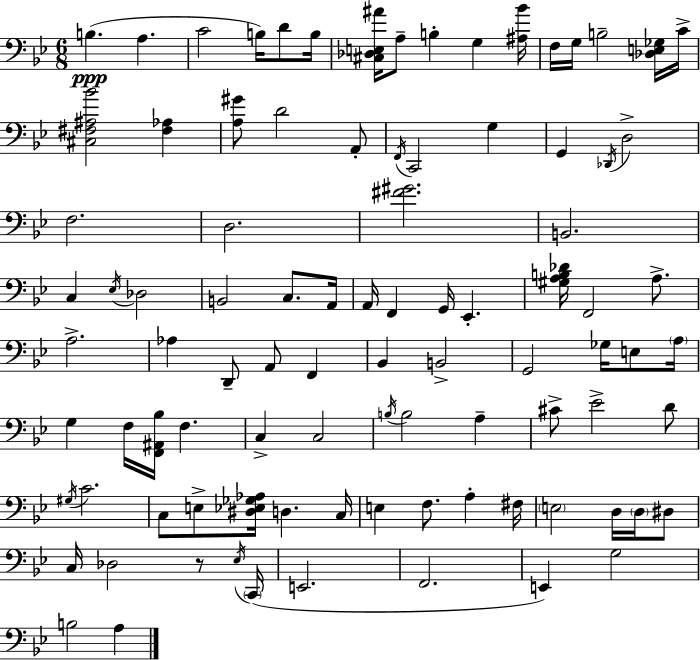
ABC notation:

X:1
T:
M:6/8
L:1/8
K:Gm clef=bass
(!ppp!=B,3 A,3 | C4 =B,/2) D =B,/2 | [^C,_D,=E,^A]/2 !tenuto!=A, .=B,2 G,2 [^A,_B]/2 | F,/2 G,/2 !tenuto!=B,4 [_D,=E,_G,]/2 !accent!C/2 |
[^C,^F,^A,B]4 [^F,_A,]2 | [A,^G] D4 .A,, | {/F,,/2} C,,4 G,2 | G,,2 {/_D,,/2} !accent!=D,4 |
F,6 | D,6 | [^F^G]6 | =B,,6 |
C,2 {/E,/2} _D,4 | =B,,4 C,3/2 A,,/2 | A,,/2 F,,2 G,,/2 .E,,3 | [^G,A,=B,_D]/2 F,,4 !accent!A,3/2 |
!accent!A,6 | _A,2 !tenuto!D,, =A,, F,,2 | B,,2 !accent!=B,,4 | G,,4 _G,/2 =E, A,/2 |
G,2 F,/2 [F,,^A,,B,]/2 F,3 | !accent!C,2 C,4 | {/=B,/2} =B,4 !tenuto!A,2 | !accent!^C !accent!E4 D |
{/^G,/2} C6 | C, !accent!=E, [^D,_E,_G,_A,]/2 =D,3 C,/2 | =E,2 F,3/2 .A,2 ^F,/2 | =E,4 D,/2 D,/2 ^D, |
C,/2 _D,4 z {/E,/2} (C,,/2 | =E,,6 | F,,6 | =E,,2) G,4 |
=B,4 A,2 |]